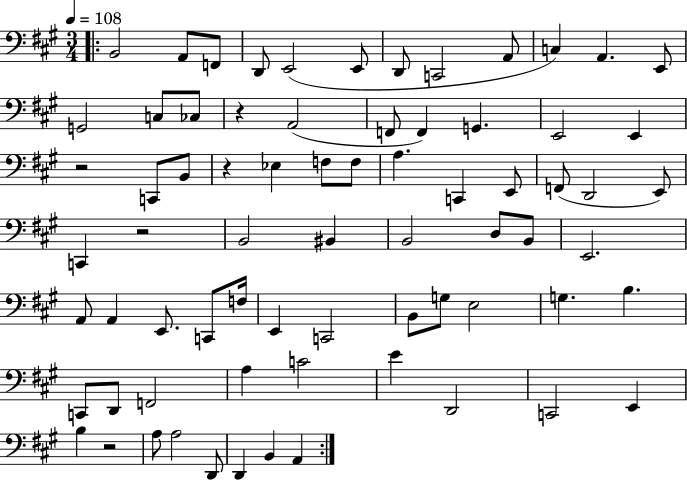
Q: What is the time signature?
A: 3/4